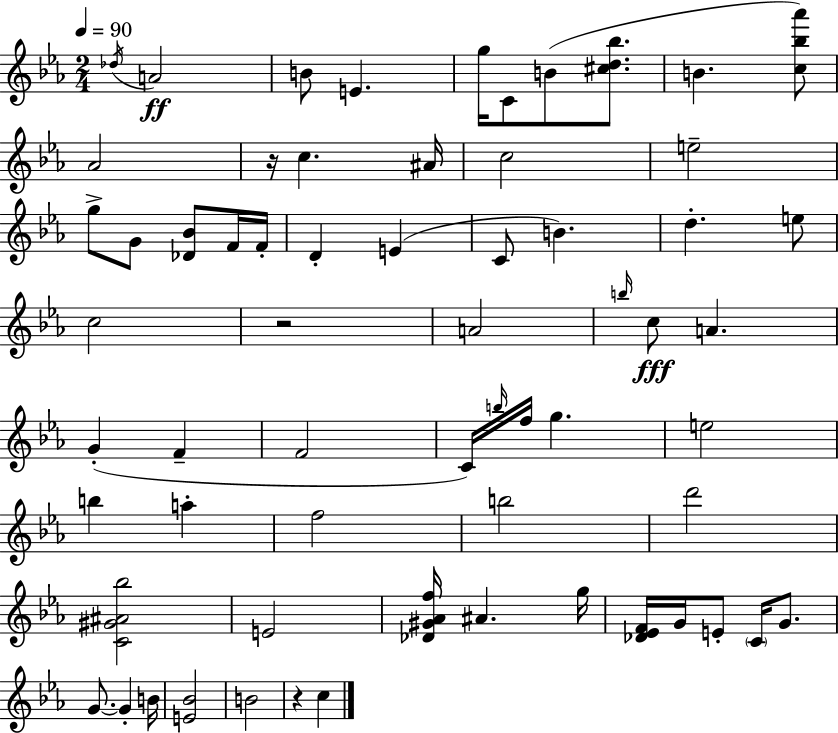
{
  \clef treble
  \numericTimeSignature
  \time 2/4
  \key ees \major
  \tempo 4 = 90
  \acciaccatura { des''16 }\ff a'2 | b'8 e'4. | g''16 c'8 b'8( <cis'' d'' bes''>8. | b'4. <c'' bes'' aes'''>8) | \break aes'2 | r16 c''4. ais'16 | c''2 | e''2-- | \break g''8-> g'8 <des' bes'>8 f'16 f'16-. | d'4-. e'4( | c'8 b'4.) | d''4.-. e''8 | \break c''2 | r2 | a'2 | \grace { b''16 } c''8\fff a'4. | \break g'4-.( f'4-- | f'2 | c'16) \grace { b''16 } f''16 g''4. | e''2 | \break b''4 a''4-. | f''2 | b''2 | d'''2 | \break <c' gis' ais' bes''>2 | e'2 | <des' gis' aes' f''>16 ais'4. g''16 | <des' ees' f'>16 g'16 e'8-. \parenthesize c'16 g'8. | \break g'8.~ g'4-. b'16 | <e' bes'>2 | b'2 | r4 c''4 | \break \bar "|."
}